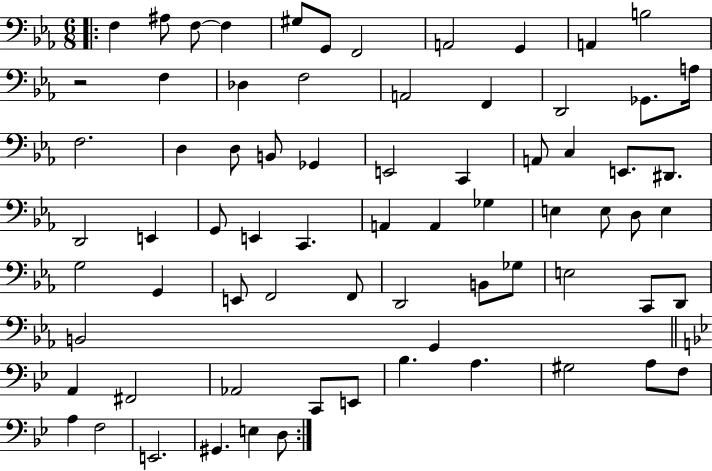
X:1
T:
M:6/8
L:1/8
K:Eb clef=bass
|: F,2 ^A, F,- F,2 | ^G, =G,, F,,4 | =A,,4 G,,2 | =A,,2 =B,4 |
z4 F,2 | _D,2 F,4 | =A,,4 F,,2 | D,,4 _G,,3/2 =A,/2 |
F,6 | D,2 D, =B,, _G,,2 | =E,,4 C,,2 | =A,, C,2 =E,,3/2 ^D,,3/2 |
D,,4 =E,,2 | G,, =E,,2 C,,3 | =A,,2 =A,,2 _G,2 | =E,2 =E, D, =E,2 |
G,4 G,,2 | =E,, F,,4 F,, | D,,4 =B,, _G, | =E,4 C,, D,, |
=B,,4 G,,2 ||
K:Gm clef=bass
A,,2 ^F,,4 | _A,,4 C,, =E,, | B,3 A,3 | ^G,4 A, F, |
A,2 F,4 | =E,,6 | ^G,,3 =E,2 D, :|